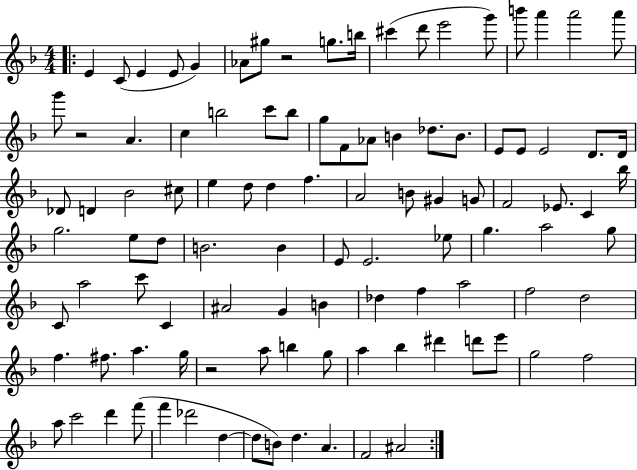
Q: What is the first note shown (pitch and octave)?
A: E4